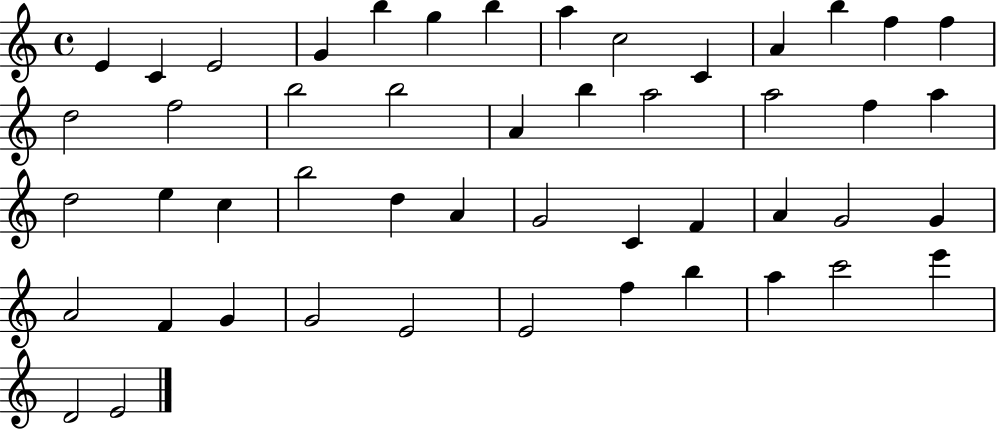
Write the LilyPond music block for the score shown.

{
  \clef treble
  \time 4/4
  \defaultTimeSignature
  \key c \major
  e'4 c'4 e'2 | g'4 b''4 g''4 b''4 | a''4 c''2 c'4 | a'4 b''4 f''4 f''4 | \break d''2 f''2 | b''2 b''2 | a'4 b''4 a''2 | a''2 f''4 a''4 | \break d''2 e''4 c''4 | b''2 d''4 a'4 | g'2 c'4 f'4 | a'4 g'2 g'4 | \break a'2 f'4 g'4 | g'2 e'2 | e'2 f''4 b''4 | a''4 c'''2 e'''4 | \break d'2 e'2 | \bar "|."
}